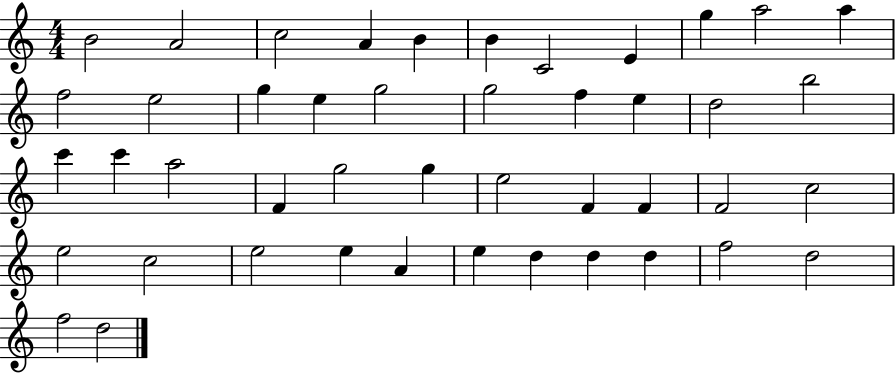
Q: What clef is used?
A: treble